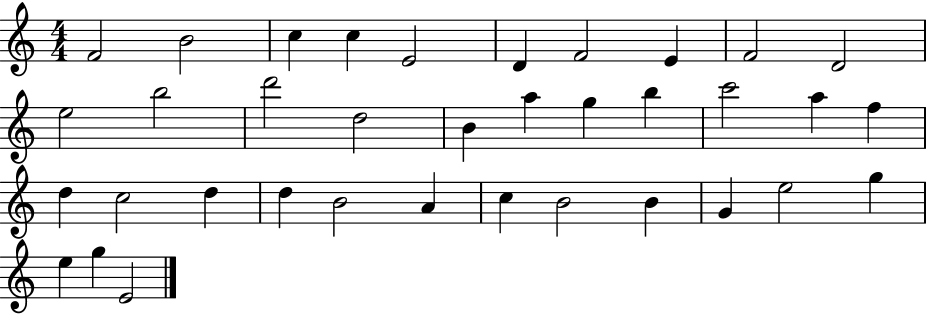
F4/h B4/h C5/q C5/q E4/h D4/q F4/h E4/q F4/h D4/h E5/h B5/h D6/h D5/h B4/q A5/q G5/q B5/q C6/h A5/q F5/q D5/q C5/h D5/q D5/q B4/h A4/q C5/q B4/h B4/q G4/q E5/h G5/q E5/q G5/q E4/h